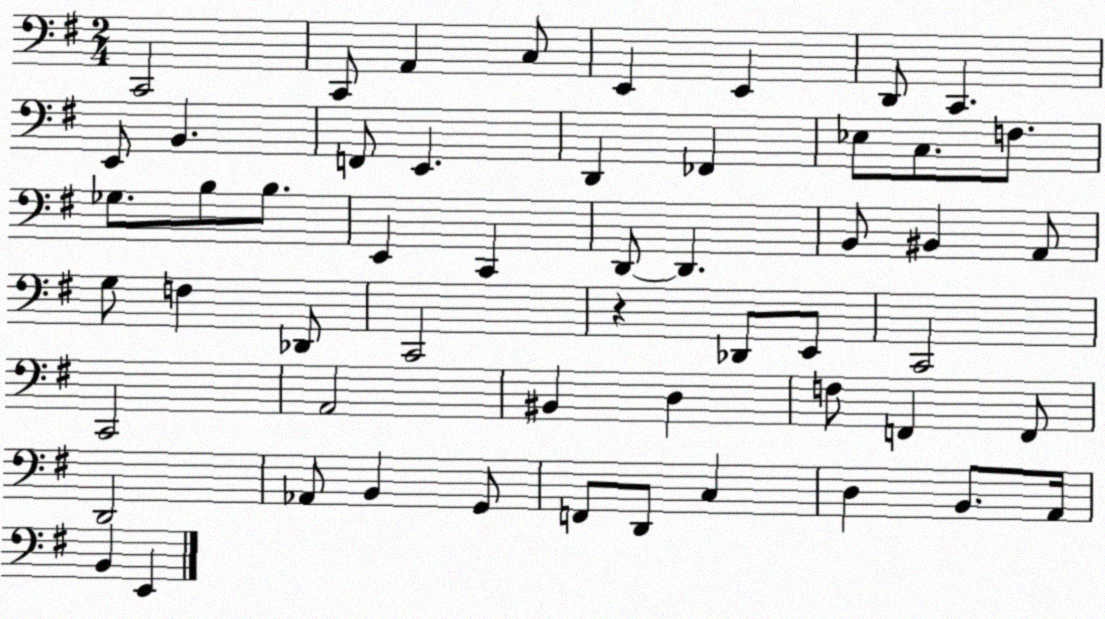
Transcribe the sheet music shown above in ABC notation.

X:1
T:
M:2/4
L:1/8
K:G clef=bass
C,,4 | C,, A,,2 C, | E,,2 E,,2 | D,, C,,3 |
E,, B,,3 | =F,, E,,3 | D,,2 _F,,2 | _E, C,3/2 =F,3/2 |
_G,3/2 B, B,3/2 | E,,2 C,,2 | D,,- D,,3 | B,, ^B,,2 A,, |
G, =F,2 _D,, | C,,4 | z2 _D,, E,, | C,,4 |
C,,4 | A,,4 | ^B,,2 D,2 | =F, =F,,2 =F,, |
D,,4 | _A,, B,,2 G,, | =F,, D,, C,2 | D,2 B,,3/2 A,,/2 |
B,,2 E,,2 |]